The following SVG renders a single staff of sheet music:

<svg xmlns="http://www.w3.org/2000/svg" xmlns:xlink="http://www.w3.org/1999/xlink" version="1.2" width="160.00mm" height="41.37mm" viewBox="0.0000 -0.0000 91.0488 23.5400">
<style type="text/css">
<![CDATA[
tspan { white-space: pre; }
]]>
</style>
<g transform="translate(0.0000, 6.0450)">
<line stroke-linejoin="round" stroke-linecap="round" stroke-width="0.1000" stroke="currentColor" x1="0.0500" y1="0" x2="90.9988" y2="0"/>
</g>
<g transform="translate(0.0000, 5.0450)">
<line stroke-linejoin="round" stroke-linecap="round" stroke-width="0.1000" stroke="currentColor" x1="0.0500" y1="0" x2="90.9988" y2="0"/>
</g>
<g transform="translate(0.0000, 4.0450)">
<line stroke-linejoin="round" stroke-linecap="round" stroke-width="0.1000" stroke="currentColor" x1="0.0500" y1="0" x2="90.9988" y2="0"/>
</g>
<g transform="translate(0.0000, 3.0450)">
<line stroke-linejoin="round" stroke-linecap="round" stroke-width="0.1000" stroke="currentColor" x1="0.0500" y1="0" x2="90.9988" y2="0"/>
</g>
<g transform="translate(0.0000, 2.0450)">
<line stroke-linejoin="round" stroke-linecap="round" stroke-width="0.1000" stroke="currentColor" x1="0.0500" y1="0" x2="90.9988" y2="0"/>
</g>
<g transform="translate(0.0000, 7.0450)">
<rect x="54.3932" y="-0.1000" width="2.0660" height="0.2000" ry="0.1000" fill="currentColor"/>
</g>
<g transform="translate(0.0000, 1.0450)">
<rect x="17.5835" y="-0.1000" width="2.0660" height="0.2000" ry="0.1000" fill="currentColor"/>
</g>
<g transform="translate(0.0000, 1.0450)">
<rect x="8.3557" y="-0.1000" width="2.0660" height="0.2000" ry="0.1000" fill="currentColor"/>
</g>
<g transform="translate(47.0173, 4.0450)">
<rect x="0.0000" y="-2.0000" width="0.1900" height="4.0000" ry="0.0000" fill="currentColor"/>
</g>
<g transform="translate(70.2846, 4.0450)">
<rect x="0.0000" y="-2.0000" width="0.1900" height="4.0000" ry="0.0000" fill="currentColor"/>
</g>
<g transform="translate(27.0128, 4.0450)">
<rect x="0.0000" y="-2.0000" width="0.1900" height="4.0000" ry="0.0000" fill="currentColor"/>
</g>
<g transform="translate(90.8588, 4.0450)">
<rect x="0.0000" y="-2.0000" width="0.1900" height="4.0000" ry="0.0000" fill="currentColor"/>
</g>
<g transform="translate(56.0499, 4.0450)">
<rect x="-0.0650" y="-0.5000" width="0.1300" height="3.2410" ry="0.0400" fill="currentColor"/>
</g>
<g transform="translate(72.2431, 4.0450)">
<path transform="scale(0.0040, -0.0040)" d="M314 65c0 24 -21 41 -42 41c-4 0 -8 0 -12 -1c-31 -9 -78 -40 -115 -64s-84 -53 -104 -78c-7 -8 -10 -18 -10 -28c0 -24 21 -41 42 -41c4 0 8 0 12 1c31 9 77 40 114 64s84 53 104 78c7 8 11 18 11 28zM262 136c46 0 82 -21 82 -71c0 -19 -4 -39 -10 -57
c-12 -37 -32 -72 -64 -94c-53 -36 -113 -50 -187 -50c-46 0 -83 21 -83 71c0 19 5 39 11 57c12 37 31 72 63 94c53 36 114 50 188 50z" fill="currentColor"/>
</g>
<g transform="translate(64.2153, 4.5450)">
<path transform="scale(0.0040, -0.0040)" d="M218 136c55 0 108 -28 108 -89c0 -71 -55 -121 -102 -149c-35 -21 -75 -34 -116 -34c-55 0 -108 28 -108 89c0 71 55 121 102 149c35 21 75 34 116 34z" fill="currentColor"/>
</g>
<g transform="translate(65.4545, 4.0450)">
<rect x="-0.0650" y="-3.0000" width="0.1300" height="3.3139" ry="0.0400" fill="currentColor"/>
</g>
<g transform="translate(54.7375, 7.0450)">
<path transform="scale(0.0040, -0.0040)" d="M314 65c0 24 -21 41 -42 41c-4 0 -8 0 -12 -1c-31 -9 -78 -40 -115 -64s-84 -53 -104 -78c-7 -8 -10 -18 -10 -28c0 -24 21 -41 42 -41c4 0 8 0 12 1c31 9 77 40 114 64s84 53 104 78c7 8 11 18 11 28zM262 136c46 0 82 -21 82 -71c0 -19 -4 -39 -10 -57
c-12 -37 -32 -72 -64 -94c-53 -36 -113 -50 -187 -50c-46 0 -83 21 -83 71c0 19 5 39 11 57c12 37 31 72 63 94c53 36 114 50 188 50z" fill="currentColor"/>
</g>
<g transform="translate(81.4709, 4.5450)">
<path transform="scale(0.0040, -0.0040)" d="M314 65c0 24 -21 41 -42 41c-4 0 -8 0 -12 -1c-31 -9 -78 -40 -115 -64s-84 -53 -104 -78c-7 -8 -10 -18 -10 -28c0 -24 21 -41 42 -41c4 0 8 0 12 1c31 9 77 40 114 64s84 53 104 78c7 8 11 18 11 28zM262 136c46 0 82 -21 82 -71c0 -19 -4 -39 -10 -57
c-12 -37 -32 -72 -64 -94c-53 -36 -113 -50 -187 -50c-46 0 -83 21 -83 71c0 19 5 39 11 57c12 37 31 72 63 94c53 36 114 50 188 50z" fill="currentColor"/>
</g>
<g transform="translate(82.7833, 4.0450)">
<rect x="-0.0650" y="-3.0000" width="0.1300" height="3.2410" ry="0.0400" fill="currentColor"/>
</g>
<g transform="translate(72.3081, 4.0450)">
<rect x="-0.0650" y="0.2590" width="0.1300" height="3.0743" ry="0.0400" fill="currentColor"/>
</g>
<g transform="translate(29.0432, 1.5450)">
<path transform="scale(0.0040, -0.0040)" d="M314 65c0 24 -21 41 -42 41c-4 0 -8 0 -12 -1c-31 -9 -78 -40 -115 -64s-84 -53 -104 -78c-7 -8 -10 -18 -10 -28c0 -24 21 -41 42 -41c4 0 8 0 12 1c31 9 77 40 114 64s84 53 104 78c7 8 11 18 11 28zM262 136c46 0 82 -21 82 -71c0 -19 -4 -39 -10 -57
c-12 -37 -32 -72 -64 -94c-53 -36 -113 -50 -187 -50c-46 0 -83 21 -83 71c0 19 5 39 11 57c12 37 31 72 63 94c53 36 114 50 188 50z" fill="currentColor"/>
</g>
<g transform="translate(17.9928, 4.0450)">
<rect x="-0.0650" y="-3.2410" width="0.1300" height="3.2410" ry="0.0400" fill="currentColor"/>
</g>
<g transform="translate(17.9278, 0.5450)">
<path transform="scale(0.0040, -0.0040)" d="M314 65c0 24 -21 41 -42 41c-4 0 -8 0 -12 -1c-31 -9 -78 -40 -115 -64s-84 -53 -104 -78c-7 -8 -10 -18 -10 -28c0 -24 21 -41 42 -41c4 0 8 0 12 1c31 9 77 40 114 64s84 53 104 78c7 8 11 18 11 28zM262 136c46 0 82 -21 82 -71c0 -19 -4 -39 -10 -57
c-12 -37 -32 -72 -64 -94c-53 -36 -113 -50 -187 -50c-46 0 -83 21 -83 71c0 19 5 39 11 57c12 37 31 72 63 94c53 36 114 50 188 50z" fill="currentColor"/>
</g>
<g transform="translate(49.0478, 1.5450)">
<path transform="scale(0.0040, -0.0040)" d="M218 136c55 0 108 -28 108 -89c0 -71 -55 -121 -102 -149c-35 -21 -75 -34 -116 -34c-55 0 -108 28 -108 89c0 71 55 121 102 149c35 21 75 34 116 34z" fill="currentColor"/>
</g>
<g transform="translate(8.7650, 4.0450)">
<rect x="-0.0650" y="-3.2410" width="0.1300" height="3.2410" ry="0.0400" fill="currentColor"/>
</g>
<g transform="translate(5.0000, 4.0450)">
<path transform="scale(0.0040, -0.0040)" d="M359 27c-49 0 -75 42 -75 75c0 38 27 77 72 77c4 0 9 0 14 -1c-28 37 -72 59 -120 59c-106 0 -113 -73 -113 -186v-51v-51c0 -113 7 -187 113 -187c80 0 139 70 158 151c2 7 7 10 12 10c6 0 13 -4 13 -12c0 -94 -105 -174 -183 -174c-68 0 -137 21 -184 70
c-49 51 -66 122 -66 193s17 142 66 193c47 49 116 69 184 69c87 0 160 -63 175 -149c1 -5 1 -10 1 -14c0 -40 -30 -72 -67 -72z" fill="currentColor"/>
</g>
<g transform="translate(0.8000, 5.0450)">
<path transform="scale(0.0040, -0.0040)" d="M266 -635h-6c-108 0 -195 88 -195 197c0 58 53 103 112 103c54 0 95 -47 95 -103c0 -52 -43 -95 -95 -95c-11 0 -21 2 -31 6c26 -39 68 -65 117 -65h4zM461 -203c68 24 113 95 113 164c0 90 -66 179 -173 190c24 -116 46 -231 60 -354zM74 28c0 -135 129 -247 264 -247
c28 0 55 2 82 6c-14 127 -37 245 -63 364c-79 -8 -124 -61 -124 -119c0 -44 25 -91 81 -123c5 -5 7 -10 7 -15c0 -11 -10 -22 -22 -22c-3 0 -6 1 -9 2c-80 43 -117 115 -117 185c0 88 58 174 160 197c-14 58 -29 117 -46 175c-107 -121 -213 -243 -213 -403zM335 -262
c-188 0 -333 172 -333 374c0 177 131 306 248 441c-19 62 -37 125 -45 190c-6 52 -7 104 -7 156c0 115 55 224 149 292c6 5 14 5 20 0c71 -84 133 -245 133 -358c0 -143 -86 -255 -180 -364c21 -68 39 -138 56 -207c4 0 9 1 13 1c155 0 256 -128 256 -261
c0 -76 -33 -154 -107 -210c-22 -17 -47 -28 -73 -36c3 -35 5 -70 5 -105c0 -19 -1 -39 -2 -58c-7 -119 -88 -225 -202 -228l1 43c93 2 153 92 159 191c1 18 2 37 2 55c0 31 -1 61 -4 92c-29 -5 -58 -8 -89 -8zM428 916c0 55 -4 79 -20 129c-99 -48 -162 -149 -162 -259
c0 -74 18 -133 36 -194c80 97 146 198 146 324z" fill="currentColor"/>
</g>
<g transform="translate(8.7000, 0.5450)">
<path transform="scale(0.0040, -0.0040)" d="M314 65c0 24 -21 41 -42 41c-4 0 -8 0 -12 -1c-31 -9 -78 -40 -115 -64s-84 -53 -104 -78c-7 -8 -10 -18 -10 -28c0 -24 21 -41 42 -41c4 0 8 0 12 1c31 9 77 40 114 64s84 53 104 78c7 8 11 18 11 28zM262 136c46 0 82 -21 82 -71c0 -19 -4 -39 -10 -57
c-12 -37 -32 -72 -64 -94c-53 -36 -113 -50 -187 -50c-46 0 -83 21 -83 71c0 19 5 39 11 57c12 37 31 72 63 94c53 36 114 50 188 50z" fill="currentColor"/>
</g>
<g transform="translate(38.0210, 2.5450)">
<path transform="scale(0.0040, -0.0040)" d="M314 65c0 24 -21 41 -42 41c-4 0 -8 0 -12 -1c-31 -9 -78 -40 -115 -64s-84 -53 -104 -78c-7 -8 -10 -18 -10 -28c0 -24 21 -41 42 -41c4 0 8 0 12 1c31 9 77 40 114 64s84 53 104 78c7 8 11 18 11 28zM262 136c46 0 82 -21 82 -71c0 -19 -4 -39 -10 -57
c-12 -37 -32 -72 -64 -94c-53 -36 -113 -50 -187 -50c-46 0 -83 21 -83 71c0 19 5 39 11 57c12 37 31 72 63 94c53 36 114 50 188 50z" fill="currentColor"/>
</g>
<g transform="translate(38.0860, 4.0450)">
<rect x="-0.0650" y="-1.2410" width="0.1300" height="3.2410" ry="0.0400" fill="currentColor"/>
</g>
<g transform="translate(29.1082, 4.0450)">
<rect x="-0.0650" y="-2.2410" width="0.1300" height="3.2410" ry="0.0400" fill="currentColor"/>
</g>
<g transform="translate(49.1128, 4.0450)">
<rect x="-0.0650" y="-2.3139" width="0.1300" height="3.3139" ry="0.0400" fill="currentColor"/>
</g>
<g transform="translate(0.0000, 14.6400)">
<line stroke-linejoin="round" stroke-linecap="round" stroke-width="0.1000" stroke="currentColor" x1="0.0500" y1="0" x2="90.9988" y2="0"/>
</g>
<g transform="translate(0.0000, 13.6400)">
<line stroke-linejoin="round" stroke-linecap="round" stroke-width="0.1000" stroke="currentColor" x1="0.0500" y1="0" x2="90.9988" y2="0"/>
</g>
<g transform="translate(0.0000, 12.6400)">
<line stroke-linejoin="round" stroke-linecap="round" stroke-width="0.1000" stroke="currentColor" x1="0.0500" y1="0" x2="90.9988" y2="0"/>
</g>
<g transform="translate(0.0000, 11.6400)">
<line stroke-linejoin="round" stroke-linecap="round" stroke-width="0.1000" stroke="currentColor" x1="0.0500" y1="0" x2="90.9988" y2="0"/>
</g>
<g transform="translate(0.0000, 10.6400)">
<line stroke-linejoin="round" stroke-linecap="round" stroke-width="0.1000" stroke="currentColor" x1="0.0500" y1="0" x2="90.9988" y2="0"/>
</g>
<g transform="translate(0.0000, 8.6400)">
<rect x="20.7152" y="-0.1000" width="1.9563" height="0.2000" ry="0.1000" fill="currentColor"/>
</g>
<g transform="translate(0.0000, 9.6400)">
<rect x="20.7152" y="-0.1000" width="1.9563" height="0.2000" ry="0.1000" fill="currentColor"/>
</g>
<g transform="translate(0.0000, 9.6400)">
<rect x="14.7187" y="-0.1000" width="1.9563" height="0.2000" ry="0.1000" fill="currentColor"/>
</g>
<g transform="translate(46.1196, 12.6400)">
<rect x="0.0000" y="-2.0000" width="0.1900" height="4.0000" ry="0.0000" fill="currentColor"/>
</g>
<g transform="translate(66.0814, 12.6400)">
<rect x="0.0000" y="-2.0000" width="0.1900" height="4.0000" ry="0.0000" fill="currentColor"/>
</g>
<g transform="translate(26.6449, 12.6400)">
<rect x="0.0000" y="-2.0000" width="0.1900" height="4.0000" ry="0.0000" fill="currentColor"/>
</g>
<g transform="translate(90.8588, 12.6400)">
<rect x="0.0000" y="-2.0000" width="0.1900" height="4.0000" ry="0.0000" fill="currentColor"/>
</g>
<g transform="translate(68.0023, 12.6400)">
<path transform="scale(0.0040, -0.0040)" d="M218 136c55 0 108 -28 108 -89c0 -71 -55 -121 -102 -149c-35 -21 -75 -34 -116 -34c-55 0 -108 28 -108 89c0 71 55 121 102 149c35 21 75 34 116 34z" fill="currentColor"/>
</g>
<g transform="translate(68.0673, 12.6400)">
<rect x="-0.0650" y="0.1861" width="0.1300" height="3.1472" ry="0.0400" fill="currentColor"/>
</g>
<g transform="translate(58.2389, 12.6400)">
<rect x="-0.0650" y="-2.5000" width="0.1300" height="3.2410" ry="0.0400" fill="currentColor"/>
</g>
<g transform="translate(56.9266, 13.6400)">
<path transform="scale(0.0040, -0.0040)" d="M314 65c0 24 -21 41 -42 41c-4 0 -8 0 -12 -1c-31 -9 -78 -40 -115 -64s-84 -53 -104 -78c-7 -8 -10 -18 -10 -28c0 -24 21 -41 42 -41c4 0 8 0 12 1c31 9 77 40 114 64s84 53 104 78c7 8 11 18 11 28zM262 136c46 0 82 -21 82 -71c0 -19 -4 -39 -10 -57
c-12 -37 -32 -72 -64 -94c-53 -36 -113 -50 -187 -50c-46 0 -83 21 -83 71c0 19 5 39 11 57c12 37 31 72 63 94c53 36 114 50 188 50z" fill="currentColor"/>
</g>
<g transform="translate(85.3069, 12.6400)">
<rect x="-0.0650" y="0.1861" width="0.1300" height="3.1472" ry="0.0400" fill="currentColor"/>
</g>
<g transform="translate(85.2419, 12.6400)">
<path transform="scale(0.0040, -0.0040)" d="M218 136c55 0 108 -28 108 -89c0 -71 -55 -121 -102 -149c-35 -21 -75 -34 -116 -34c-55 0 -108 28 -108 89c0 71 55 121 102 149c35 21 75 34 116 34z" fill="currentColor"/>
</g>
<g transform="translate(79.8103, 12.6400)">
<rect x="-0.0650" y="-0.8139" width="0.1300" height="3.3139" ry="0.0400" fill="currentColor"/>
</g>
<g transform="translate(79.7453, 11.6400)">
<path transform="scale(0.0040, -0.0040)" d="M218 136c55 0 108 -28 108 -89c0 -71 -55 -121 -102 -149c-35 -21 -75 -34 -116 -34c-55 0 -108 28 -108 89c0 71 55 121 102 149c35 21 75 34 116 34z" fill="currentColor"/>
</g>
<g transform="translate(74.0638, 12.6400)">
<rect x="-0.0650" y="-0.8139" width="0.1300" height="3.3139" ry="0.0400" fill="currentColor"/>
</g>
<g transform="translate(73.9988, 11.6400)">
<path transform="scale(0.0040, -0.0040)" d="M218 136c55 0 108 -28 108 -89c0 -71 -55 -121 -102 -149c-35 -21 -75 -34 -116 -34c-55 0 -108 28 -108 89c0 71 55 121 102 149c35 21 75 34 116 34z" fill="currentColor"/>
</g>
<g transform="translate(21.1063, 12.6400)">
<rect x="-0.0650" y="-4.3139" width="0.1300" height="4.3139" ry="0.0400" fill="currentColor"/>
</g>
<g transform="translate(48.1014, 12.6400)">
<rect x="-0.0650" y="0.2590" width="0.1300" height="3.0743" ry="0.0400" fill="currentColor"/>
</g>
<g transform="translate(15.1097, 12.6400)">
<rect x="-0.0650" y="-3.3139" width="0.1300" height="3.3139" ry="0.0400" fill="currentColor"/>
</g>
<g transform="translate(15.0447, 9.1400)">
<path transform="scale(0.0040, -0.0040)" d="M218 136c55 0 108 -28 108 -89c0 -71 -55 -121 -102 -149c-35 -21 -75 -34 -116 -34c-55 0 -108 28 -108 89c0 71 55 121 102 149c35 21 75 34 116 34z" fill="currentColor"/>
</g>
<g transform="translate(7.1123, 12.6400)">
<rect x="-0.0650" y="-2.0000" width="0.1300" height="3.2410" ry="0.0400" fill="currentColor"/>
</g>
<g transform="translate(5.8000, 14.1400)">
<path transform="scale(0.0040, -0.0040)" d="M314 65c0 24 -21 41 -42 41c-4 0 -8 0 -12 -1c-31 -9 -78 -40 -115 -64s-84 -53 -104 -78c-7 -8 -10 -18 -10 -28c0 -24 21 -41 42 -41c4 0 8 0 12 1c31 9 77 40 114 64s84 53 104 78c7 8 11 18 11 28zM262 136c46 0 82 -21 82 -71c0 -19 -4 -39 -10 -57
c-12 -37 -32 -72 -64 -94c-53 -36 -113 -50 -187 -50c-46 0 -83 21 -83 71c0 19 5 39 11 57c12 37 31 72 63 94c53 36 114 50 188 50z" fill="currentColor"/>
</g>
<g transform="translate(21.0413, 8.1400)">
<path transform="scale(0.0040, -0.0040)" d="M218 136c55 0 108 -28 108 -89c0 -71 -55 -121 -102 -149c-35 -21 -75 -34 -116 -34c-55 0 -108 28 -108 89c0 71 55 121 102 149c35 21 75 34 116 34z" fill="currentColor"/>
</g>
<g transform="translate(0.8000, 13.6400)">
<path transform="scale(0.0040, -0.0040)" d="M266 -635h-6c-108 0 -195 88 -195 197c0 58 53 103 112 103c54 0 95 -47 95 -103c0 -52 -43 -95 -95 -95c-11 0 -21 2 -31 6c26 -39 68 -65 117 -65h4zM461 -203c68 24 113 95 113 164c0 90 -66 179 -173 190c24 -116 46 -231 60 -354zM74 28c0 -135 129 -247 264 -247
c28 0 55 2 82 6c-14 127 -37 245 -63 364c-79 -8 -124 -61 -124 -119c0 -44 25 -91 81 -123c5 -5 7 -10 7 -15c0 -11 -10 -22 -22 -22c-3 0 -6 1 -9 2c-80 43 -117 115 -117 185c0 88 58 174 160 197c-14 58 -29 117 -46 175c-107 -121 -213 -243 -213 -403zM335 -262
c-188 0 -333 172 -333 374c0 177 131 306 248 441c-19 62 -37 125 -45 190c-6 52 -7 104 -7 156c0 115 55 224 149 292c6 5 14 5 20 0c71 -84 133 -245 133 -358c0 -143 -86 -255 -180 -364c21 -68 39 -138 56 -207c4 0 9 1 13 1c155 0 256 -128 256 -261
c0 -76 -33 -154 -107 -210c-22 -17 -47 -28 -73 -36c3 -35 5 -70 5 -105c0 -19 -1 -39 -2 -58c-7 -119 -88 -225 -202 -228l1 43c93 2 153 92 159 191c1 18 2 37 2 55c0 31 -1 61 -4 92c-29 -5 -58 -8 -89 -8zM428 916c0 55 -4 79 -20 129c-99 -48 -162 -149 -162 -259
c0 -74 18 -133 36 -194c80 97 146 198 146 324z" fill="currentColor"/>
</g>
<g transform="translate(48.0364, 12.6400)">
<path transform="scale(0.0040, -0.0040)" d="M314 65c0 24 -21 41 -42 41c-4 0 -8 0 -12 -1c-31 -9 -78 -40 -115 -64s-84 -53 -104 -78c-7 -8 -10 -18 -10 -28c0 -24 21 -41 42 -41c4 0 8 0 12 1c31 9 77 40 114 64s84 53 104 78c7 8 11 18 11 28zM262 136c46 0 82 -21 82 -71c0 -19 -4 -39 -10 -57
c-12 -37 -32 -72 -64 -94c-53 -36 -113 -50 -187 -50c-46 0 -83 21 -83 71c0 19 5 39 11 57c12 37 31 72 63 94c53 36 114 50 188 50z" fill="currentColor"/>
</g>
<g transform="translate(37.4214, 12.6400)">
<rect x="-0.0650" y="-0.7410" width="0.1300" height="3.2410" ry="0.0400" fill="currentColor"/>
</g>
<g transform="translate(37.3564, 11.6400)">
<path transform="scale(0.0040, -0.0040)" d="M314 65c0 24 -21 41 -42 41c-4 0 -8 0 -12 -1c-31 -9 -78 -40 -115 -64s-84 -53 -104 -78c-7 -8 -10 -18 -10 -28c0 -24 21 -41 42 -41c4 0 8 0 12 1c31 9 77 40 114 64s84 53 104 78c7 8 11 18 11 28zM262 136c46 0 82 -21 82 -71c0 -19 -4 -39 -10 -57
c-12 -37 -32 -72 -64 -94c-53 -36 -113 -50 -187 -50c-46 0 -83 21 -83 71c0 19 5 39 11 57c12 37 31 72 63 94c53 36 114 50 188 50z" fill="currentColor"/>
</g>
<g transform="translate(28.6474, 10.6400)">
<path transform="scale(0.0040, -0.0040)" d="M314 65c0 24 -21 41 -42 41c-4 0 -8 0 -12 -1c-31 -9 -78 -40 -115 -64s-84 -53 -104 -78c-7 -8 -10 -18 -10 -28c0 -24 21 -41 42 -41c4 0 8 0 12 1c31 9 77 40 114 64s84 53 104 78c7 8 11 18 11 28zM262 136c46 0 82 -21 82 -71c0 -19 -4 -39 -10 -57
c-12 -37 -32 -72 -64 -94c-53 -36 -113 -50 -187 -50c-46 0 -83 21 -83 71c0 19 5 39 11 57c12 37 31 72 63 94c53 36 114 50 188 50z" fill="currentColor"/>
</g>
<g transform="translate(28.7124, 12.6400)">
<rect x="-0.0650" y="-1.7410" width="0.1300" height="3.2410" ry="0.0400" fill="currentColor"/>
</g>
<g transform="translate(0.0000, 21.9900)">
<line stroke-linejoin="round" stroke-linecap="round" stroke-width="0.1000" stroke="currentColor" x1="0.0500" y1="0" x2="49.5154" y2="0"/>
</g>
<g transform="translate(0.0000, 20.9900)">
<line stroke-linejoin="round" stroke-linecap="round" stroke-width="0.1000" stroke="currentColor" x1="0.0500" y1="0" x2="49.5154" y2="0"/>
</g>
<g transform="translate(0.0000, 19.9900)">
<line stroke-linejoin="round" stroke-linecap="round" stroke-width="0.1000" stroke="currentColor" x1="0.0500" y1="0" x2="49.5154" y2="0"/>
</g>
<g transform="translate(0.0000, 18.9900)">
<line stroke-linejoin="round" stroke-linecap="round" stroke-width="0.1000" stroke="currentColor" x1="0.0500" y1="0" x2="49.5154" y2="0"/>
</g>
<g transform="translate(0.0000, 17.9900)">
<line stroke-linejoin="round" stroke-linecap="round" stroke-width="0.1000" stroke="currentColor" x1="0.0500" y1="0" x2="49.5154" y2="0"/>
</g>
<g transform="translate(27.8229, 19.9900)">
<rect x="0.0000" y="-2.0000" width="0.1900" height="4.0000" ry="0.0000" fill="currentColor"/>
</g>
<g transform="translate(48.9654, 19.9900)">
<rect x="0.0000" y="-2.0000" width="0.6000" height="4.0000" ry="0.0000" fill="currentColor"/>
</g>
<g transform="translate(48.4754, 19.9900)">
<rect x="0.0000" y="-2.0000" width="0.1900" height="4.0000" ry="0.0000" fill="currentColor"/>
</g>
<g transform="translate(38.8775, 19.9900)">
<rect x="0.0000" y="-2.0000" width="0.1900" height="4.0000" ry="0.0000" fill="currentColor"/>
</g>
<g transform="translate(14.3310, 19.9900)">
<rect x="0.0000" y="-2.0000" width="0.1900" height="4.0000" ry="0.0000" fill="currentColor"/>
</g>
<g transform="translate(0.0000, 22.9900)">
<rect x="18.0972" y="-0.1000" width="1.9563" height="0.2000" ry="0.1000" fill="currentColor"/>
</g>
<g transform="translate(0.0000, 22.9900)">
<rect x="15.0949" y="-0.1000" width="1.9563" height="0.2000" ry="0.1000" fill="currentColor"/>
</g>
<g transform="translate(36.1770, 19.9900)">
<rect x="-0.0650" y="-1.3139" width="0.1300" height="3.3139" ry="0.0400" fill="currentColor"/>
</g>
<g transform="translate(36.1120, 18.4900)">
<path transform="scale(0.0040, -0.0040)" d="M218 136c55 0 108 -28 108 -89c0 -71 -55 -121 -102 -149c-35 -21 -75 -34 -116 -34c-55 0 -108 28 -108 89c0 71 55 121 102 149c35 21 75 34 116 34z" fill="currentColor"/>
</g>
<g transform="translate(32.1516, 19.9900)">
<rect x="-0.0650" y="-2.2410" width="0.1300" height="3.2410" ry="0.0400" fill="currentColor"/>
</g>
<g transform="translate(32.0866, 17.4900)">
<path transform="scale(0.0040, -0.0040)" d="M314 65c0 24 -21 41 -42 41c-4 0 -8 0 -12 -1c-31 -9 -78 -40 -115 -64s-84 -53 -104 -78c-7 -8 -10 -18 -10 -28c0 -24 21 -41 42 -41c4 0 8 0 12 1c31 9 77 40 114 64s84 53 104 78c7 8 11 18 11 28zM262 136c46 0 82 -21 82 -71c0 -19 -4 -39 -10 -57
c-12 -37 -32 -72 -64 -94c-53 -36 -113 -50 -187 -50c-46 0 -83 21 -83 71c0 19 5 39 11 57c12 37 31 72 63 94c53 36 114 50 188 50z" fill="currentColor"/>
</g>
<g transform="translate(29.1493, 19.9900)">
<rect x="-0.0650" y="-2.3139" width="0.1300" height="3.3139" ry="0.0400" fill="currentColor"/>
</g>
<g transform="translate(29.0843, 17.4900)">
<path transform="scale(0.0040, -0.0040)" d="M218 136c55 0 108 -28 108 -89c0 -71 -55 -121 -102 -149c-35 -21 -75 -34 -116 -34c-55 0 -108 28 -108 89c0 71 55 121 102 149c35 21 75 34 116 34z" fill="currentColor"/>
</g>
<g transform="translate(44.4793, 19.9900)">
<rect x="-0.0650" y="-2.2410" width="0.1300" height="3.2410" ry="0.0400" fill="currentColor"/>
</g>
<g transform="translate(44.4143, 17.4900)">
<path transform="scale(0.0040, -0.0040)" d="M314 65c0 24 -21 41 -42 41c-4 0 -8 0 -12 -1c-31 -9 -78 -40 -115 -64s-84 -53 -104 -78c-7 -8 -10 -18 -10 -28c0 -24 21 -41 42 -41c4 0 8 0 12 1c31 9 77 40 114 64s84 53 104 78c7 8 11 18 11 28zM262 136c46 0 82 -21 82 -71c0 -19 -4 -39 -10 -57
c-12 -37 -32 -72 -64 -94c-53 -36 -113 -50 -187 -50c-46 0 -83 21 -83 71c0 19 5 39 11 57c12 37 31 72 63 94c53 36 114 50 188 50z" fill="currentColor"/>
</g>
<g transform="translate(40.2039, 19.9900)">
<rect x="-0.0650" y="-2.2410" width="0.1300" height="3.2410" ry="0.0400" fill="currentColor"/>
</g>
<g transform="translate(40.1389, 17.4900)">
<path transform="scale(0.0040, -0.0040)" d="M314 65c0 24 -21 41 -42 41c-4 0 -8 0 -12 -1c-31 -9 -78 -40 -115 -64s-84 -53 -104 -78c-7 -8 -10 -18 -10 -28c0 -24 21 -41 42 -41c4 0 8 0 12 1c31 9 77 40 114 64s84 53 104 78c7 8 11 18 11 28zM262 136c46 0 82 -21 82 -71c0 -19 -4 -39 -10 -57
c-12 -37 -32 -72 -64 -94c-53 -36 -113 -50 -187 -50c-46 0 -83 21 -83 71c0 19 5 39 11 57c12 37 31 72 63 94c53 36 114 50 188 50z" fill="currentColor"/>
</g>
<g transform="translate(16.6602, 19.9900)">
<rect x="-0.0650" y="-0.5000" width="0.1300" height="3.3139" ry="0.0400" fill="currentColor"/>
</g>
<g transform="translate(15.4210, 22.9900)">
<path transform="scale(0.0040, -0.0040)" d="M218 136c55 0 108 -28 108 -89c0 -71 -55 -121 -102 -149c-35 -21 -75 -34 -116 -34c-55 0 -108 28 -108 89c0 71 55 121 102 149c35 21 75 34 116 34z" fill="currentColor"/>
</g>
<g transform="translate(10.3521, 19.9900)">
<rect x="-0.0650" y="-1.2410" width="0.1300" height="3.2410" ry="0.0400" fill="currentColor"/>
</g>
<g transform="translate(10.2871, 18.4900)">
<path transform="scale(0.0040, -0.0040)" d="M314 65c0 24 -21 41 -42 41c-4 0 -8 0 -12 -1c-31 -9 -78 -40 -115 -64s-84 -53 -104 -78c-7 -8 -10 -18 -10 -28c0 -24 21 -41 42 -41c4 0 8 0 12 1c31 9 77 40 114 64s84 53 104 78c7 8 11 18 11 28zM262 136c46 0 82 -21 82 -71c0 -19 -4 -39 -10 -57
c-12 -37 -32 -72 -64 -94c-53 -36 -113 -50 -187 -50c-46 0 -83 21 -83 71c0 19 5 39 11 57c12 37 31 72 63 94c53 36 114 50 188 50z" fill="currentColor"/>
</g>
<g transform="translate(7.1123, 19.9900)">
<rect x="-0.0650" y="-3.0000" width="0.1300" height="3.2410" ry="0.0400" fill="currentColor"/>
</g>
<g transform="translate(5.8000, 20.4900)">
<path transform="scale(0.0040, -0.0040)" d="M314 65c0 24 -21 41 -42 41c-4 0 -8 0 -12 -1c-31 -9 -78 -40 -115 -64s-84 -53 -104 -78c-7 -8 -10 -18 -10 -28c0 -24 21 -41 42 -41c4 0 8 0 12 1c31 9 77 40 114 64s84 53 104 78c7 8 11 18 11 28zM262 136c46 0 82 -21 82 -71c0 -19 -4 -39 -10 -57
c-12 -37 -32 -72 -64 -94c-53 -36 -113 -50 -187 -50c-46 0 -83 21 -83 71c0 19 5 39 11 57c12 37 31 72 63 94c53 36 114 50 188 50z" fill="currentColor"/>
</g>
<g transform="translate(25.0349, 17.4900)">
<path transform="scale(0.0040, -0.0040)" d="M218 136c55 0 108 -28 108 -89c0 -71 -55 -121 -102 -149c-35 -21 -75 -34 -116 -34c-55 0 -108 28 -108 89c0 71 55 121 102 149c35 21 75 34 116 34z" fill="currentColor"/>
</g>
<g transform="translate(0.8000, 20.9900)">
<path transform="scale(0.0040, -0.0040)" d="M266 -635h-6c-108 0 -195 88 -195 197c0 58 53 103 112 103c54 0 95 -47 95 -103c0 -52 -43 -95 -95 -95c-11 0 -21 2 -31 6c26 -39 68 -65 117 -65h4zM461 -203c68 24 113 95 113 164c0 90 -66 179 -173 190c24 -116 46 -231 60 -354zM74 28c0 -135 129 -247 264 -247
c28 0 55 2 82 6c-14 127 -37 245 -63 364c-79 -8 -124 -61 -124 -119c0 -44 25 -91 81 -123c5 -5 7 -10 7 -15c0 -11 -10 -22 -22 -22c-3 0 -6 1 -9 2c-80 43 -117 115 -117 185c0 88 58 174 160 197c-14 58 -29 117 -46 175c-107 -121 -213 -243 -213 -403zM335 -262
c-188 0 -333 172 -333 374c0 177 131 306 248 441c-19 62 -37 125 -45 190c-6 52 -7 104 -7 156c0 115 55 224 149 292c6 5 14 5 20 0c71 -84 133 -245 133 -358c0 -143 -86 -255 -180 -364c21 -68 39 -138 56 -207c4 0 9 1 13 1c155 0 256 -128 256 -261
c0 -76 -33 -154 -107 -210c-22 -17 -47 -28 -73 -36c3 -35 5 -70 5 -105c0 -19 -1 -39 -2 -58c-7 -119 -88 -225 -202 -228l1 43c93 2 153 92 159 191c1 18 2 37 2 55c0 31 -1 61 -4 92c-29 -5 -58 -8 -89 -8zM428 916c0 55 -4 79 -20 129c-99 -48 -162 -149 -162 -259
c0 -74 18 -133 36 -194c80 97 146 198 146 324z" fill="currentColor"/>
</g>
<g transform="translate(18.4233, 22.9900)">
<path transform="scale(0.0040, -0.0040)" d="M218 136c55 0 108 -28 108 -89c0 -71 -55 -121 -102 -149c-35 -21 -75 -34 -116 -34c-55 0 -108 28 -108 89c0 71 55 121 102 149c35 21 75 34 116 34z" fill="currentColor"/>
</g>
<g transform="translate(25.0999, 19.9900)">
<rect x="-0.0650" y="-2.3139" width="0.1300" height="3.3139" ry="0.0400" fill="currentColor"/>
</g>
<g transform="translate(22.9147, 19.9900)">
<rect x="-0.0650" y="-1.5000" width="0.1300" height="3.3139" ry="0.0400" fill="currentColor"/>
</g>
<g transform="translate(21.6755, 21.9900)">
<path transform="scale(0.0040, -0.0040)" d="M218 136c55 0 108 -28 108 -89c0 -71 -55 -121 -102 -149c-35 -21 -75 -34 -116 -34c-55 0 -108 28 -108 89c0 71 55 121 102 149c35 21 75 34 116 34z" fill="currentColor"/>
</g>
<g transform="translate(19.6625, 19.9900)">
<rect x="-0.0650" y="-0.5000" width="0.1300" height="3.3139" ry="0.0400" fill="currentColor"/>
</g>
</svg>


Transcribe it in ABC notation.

X:1
T:
M:C
L:1/8
K:C
b4 b4 | g4 e4 | g2 C4 A2 | B4 A4 |
F4 b2 d'2 | f4 d4 | B4 G4 | B2 d2 d2 B2 |
A4 e4 | C2 C2 E2 g2 | g2 g4 e2 | g4 g4 |]